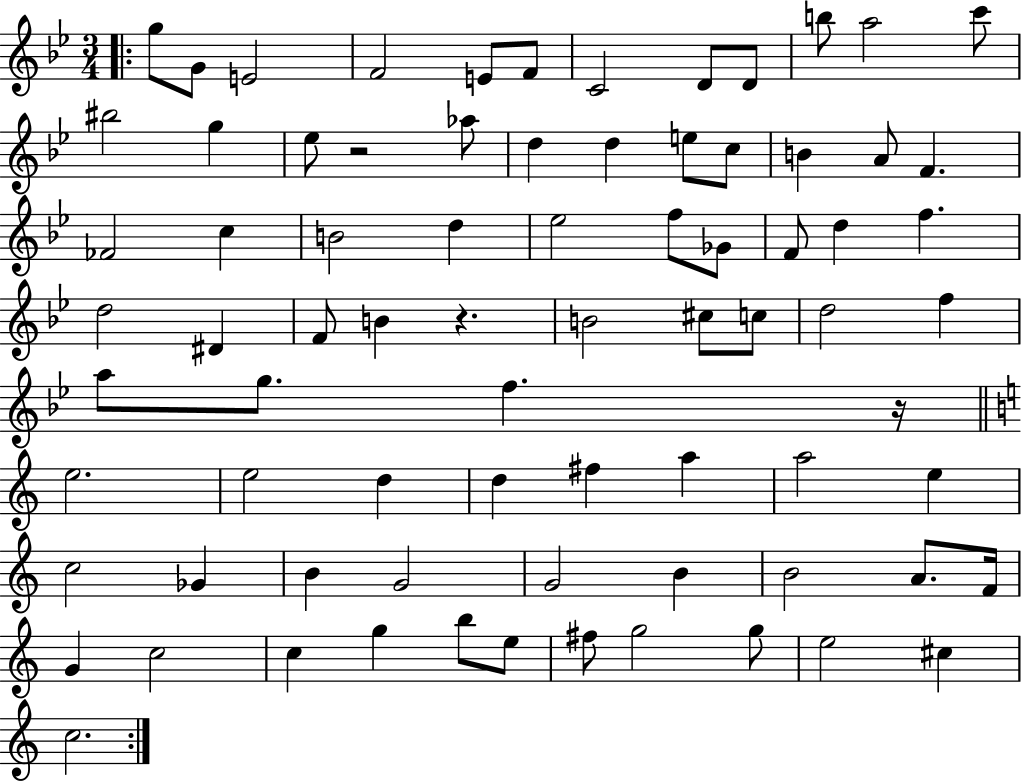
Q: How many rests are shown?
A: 3